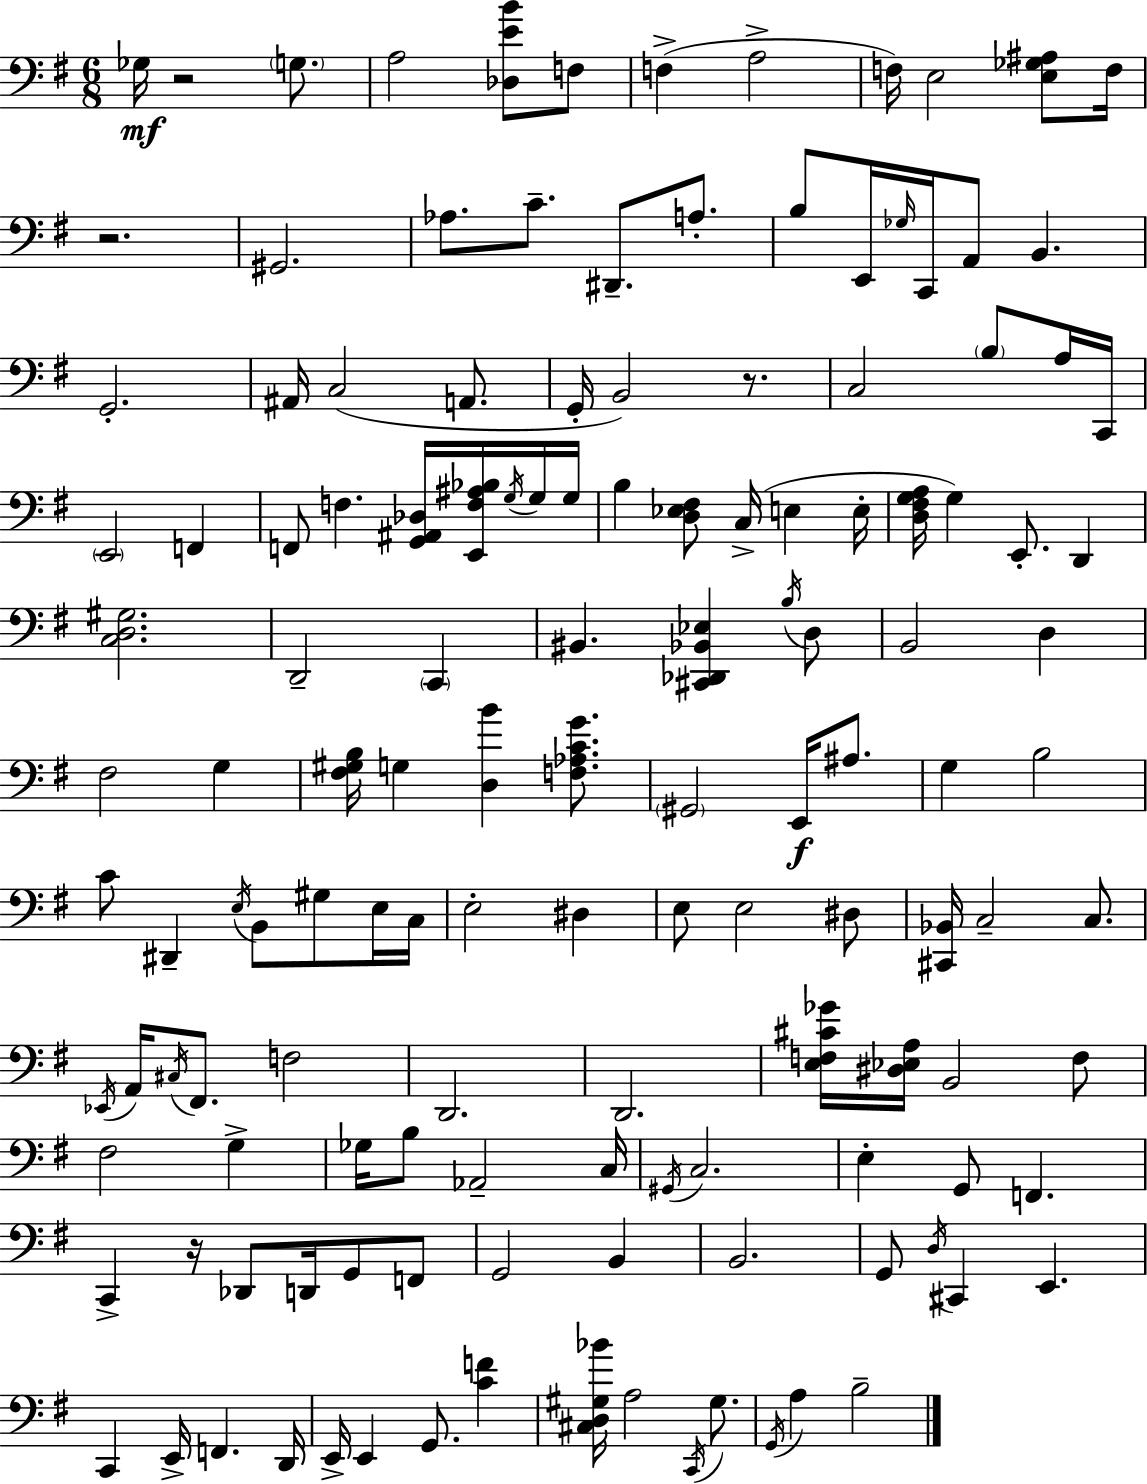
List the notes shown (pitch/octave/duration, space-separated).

Gb3/s R/h G3/e. A3/h [Db3,E4,B4]/e F3/e F3/q A3/h F3/s E3/h [E3,Gb3,A#3]/e F3/s R/h. G#2/h. Ab3/e. C4/e. D#2/e. A3/e. B3/e E2/s {Gb3/s} C2/s A2/e B2/q. G2/h. A#2/s C3/h A2/e. G2/s B2/h R/e. C3/h B3/e A3/s C2/s E2/h F2/q F2/e F3/q. [G2,A#2,Db3]/s [E2,F3,A#3,Bb3]/s {G3/s} G3/s G3/s B3/q [D3,Eb3,F#3]/e C3/s E3/q E3/s [D3,F#3,G3,A3]/s G3/q E2/e. D2/q [C3,D3,G#3]/h. D2/h C2/q B#2/q. [C#2,Db2,Bb2,Eb3]/q {B3/s} D3/e B2/h D3/q F#3/h G3/q [F#3,G#3,B3]/s G3/q [D3,B4]/q [F3,Ab3,C4,G4]/e. G#2/h E2/s A#3/e. G3/q B3/h C4/e D#2/q {E3/s} B2/e G#3/e E3/s C3/s E3/h D#3/q E3/e E3/h D#3/e [C#2,Bb2]/s C3/h C3/e. {Eb2/s} A2/s {C#3/s} F#2/e. F3/h D2/h. D2/h. [E3,F3,C#4,Gb4]/s [D#3,Eb3,A3]/s B2/h F3/e F#3/h G3/q Gb3/s B3/e Ab2/h C3/s {G#2/s} C3/h. E3/q G2/e F2/q. C2/q R/s Db2/e D2/s G2/e F2/e G2/h B2/q B2/h. G2/e {D3/s} C#2/q E2/q. C2/q E2/s F2/q. D2/s E2/s E2/q G2/e. [C4,F4]/q [C#3,D3,G#3,Bb4]/s A3/h {C2/s} G#3/e. {G2/s} A3/q B3/h